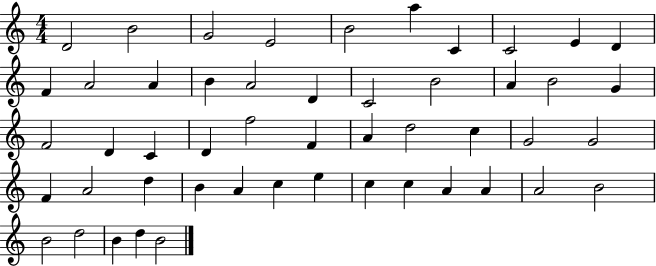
{
  \clef treble
  \numericTimeSignature
  \time 4/4
  \key c \major
  d'2 b'2 | g'2 e'2 | b'2 a''4 c'4 | c'2 e'4 d'4 | \break f'4 a'2 a'4 | b'4 a'2 d'4 | c'2 b'2 | a'4 b'2 g'4 | \break f'2 d'4 c'4 | d'4 f''2 f'4 | a'4 d''2 c''4 | g'2 g'2 | \break f'4 a'2 d''4 | b'4 a'4 c''4 e''4 | c''4 c''4 a'4 a'4 | a'2 b'2 | \break b'2 d''2 | b'4 d''4 b'2 | \bar "|."
}